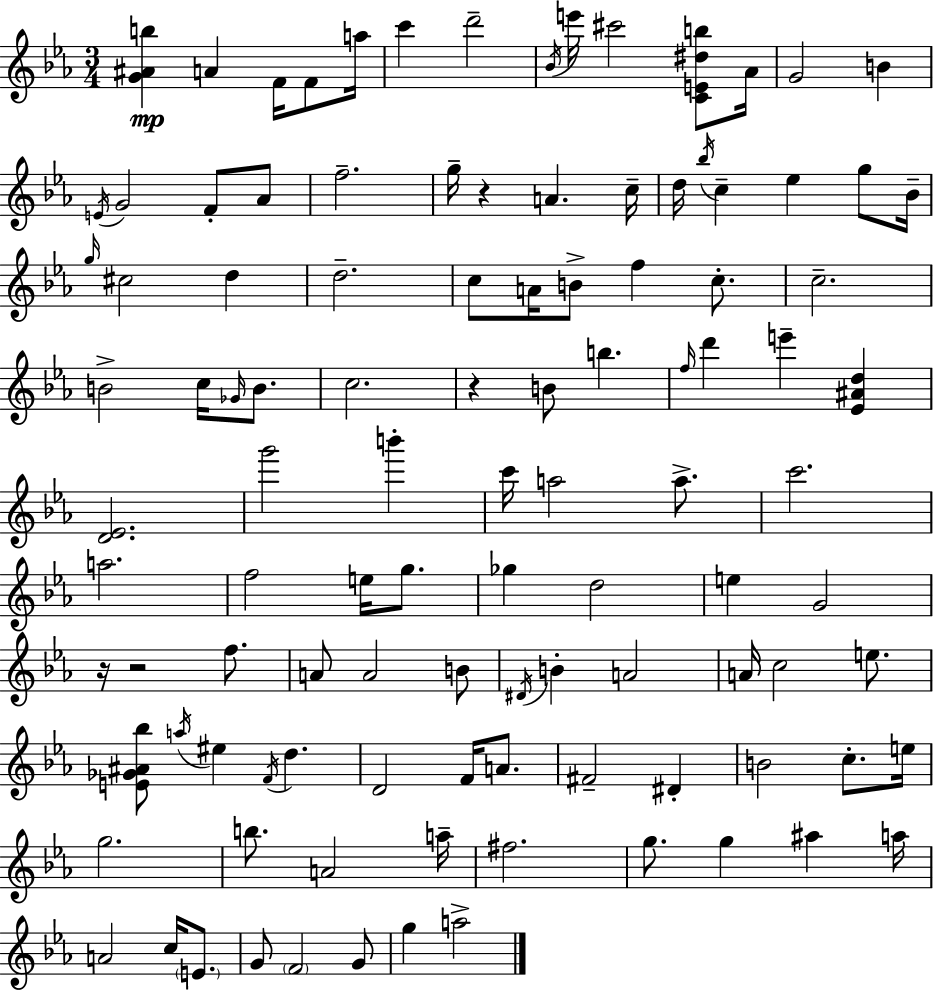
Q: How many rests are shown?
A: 4